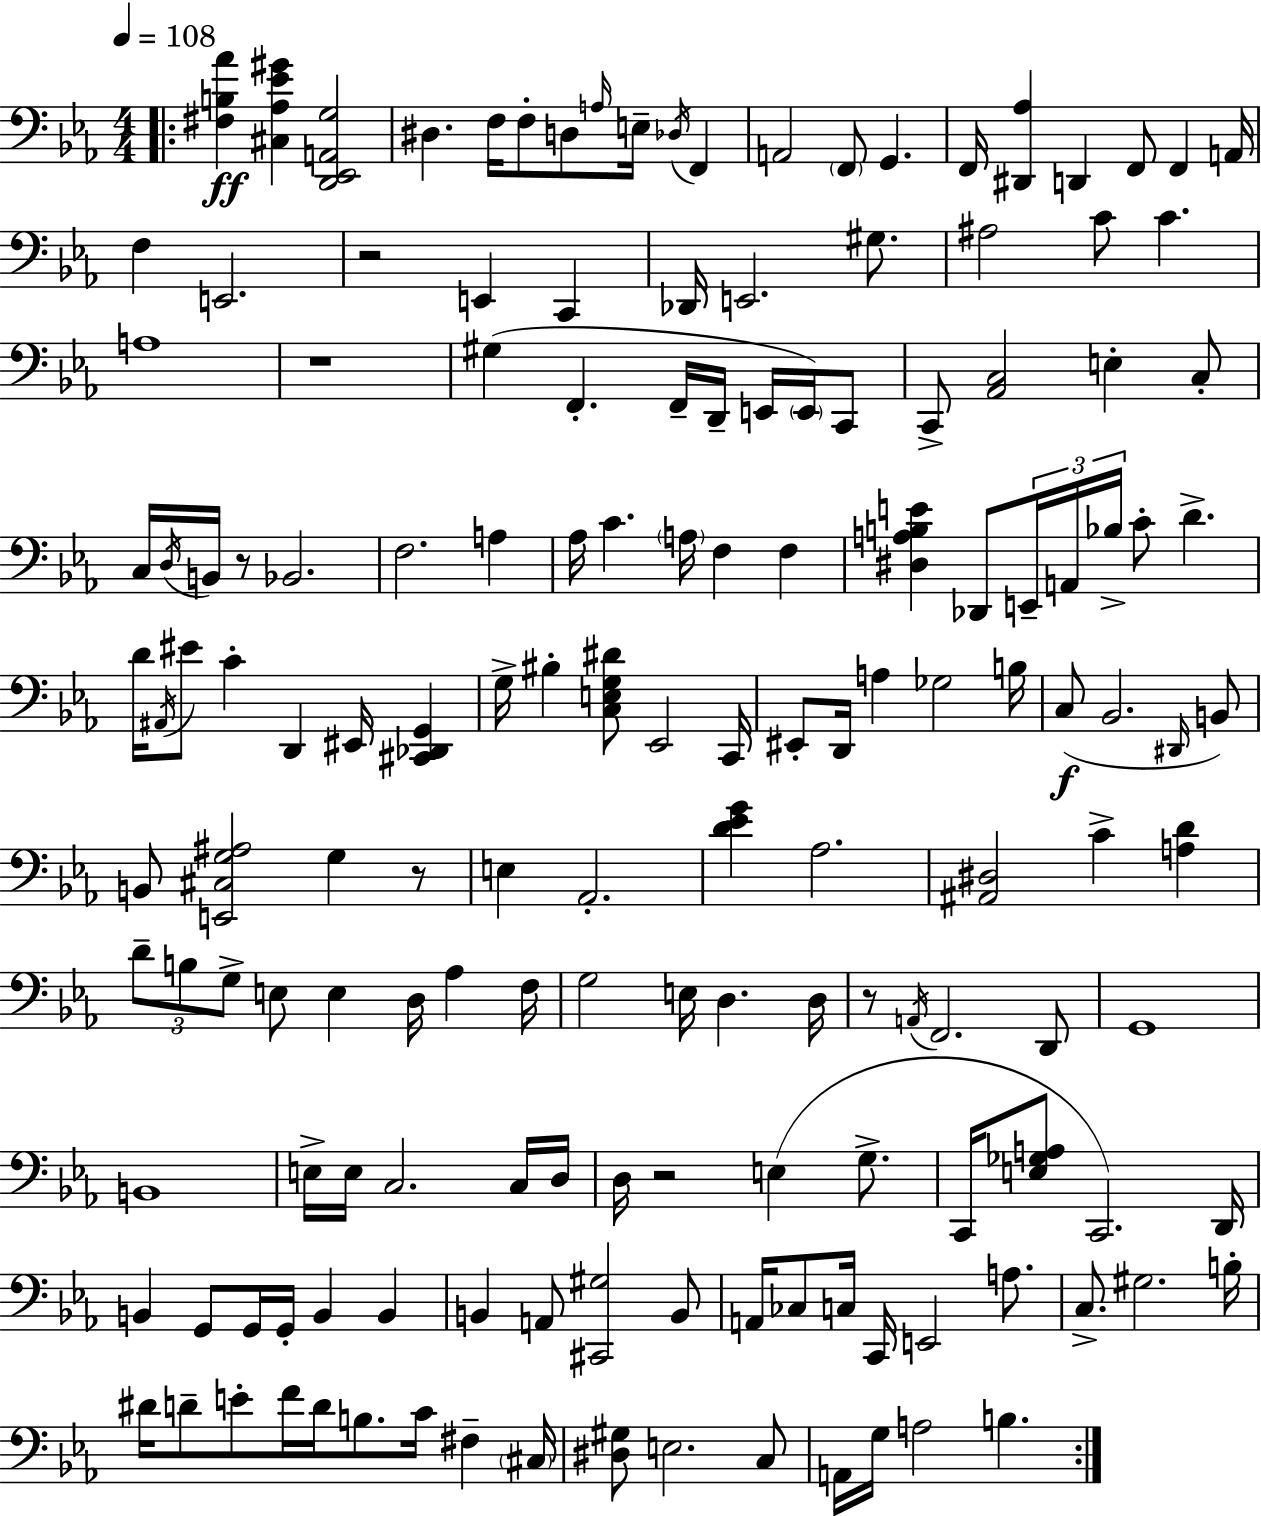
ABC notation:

X:1
T:
M:4/4
L:1/8
Q:1/4=108
K:Cm clef=bass
|: !ff![^F,=B,A]2 [^C,A,E^G]2 [D,,E,,=A,,=G,]4 | ^D,3 F,/2 .F, =D, {=A,/2} !tenuto!=E,/2 {/_D,/2} F,,2 | =A,,4 F,, G,,3 | F,,/2 [^D,,A,]2 =D,,2 F,, F,,2 =A,,/2 |
F,2 =E,,6 | z4 =E,,2 C,,2 | _D,,/2 =E,,6 ^G,3/2 | ^A,4 C C3 |
=A,8 | z8 | (^G,2 .F,,3 !tenuto!F,,/2 !tenuto!D,,/2 =E,,/2 =E,,/2) C,, | !accent!C,, [A,,C,]4 .=E,2 .C, |
C,/2 {/D,/2} =B,,/2 z _B,,6 | F,6 =A,2 | A,/2 C3 =A,/2 F,2 F,2 | [^D,=A,=B,=E]2 _D,, (3!tenuto!=E,,/2 =A,,/2 !accent!_B,/2 .C !accent!=D3 |
D/2 {/^A,,/2} ^E .C2 D,,2 ^E,,/2 [^C,,_D,,G,,]2 | !accent!G,/2 .^B,2 [C,=E,G,^D] _E,,4 C,,/2 | .^E,, D,,/2 =A,2 _G,4 =B,/2 | (!f!C, B,,6 {^D,,/2} =B,,) |
=B,, [=E,,^C,G,^A,]4 G,2 z | =E,2 .A,,6 | [DEG]2 A,6 | [^A,,^D,]4 !accent!C2 [=A,=D]2 |
(3!tenuto!D =B, !accent!G, =E, =E,2 D,/2 A,2 F,/2 | G,4 =E,/2 D,3 D,/2 | z {/=A,,/2} F,,6 D,, | G,,8 |
=B,,8 | !accent!=E,/2 =E,/2 C,6 C,/2 D,/2 | D,/2 z4 (=E,2 !accent!G,3/2 | C,,/2 [=E,_G,=A,] C,,6) D,,/2 |
=B,,2 G,, G,,/2 .G,,/2 =B,,2 =B,,2 | =B,,2 =A,, [^C,,^G,]4 =B,, | =A,,/2 _C, =C,/2 =C,,/2 =E,,4 =A,3/2 | !accent!C,3/2 ^G,6 .=B,/2 |
^D/2 !tenuto!=D .=E F/2 =D/2 =B,3/2 C/2 !tenuto!^F,2 ^C,/2 | [^D,^G,] =E,6 C, | =A,,/2 G,/2 =A,4 =B,3 :|